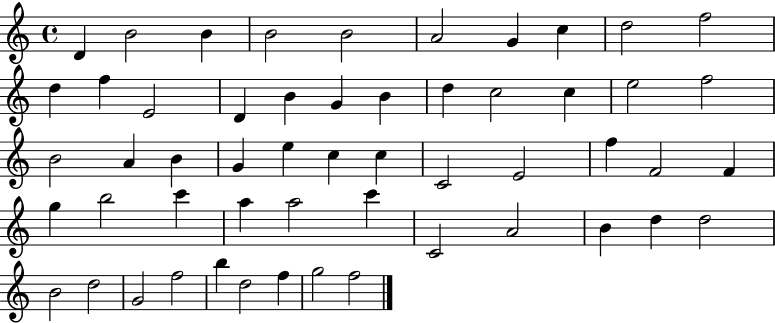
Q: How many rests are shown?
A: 0